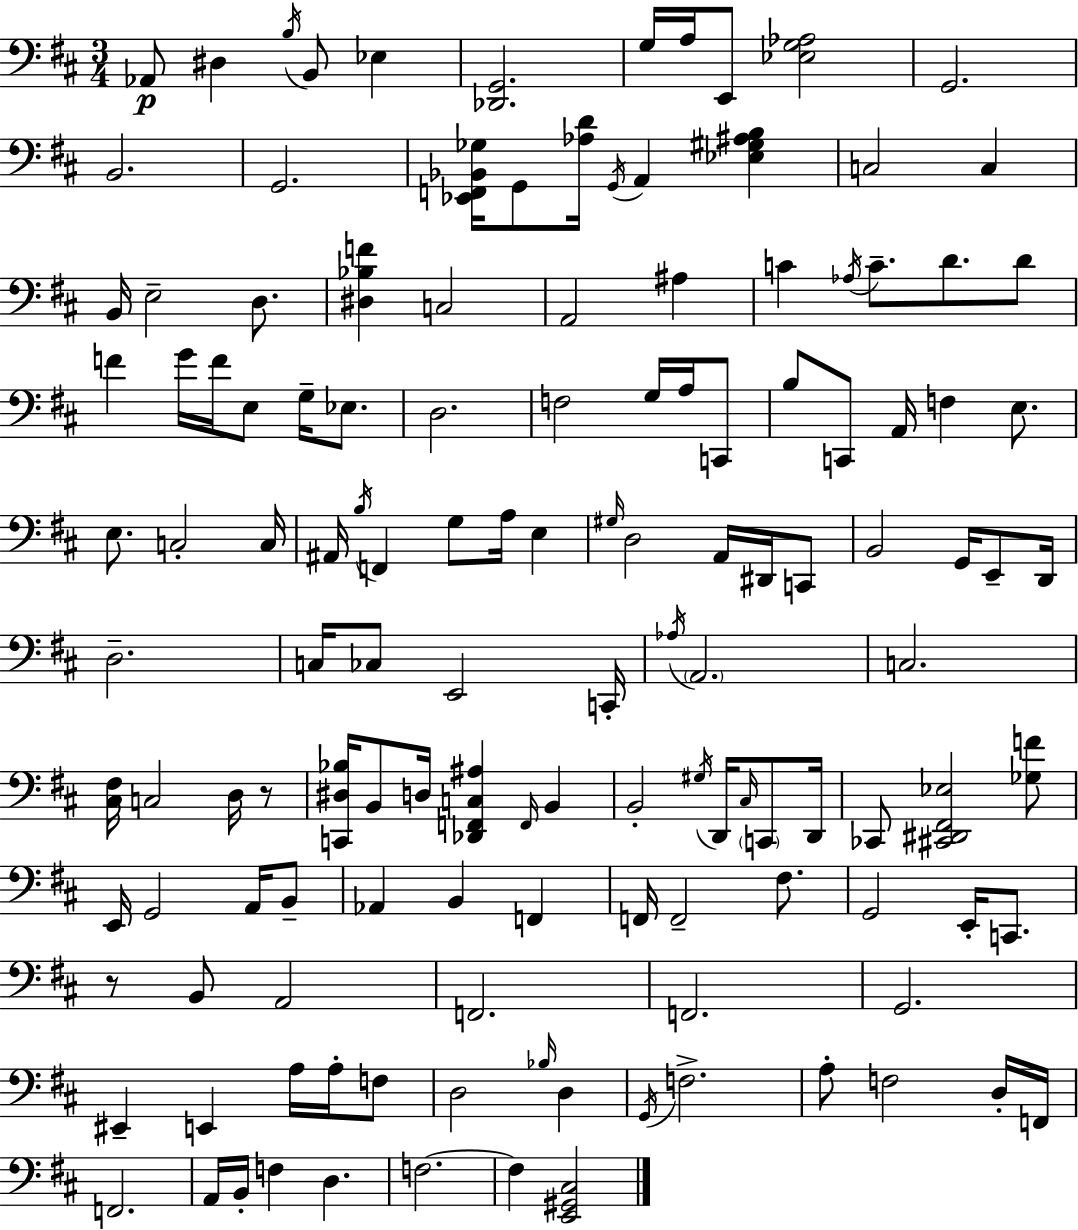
Ab2/e D#3/q {B3/s} B2/e Eb3/q [Db2,G2]/h. G3/s A3/s E2/e [Eb3,G3,Ab3]/h G2/h. B2/h. G2/h. [Eb2,F2,Bb2,Gb3]/s G2/e [Ab3,D4]/s {G2/s} A2/q [Eb3,G#3,A#3,B3]/q C3/h C3/q B2/s E3/h D3/e. [D#3,Bb3,F4]/q C3/h A2/h A#3/q C4/q {Ab3/s} C4/e. D4/e. D4/e F4/q G4/s F4/s E3/e G3/s Eb3/e. D3/h. F3/h G3/s A3/s C2/e B3/e C2/e A2/s F3/q E3/e. E3/e. C3/h C3/s A#2/s {B3/s} F2/q G3/e A3/s E3/q {G#3/s} D3/h A2/s D#2/s C2/e B2/h G2/s E2/e D2/s D3/h. C3/s Cb3/e E2/h C2/s {Ab3/s} A2/h. C3/h. [C#3,F#3]/s C3/h D3/s R/e [C2,D#3,Bb3]/s B2/e D3/s [Db2,F2,C3,A#3]/q {F2/s} B2/q B2/h {G#3/s} D2/s {C#3/s} C2/e D2/s Cb2/e [C#2,D#2,F#2,Eb3]/h [Gb3,F4]/e E2/s G2/h A2/s B2/e Ab2/q B2/q F2/q F2/s F2/h F#3/e. G2/h E2/s C2/e. R/e B2/e A2/h F2/h. F2/h. G2/h. E#2/q E2/q A3/s A3/s F3/e D3/h {Bb3/s} D3/q {G2/s} F3/h. A3/e F3/h D3/s F2/s F2/h. A2/s B2/s F3/q D3/q. F3/h. F3/q [E2,G#2,C#3]/h